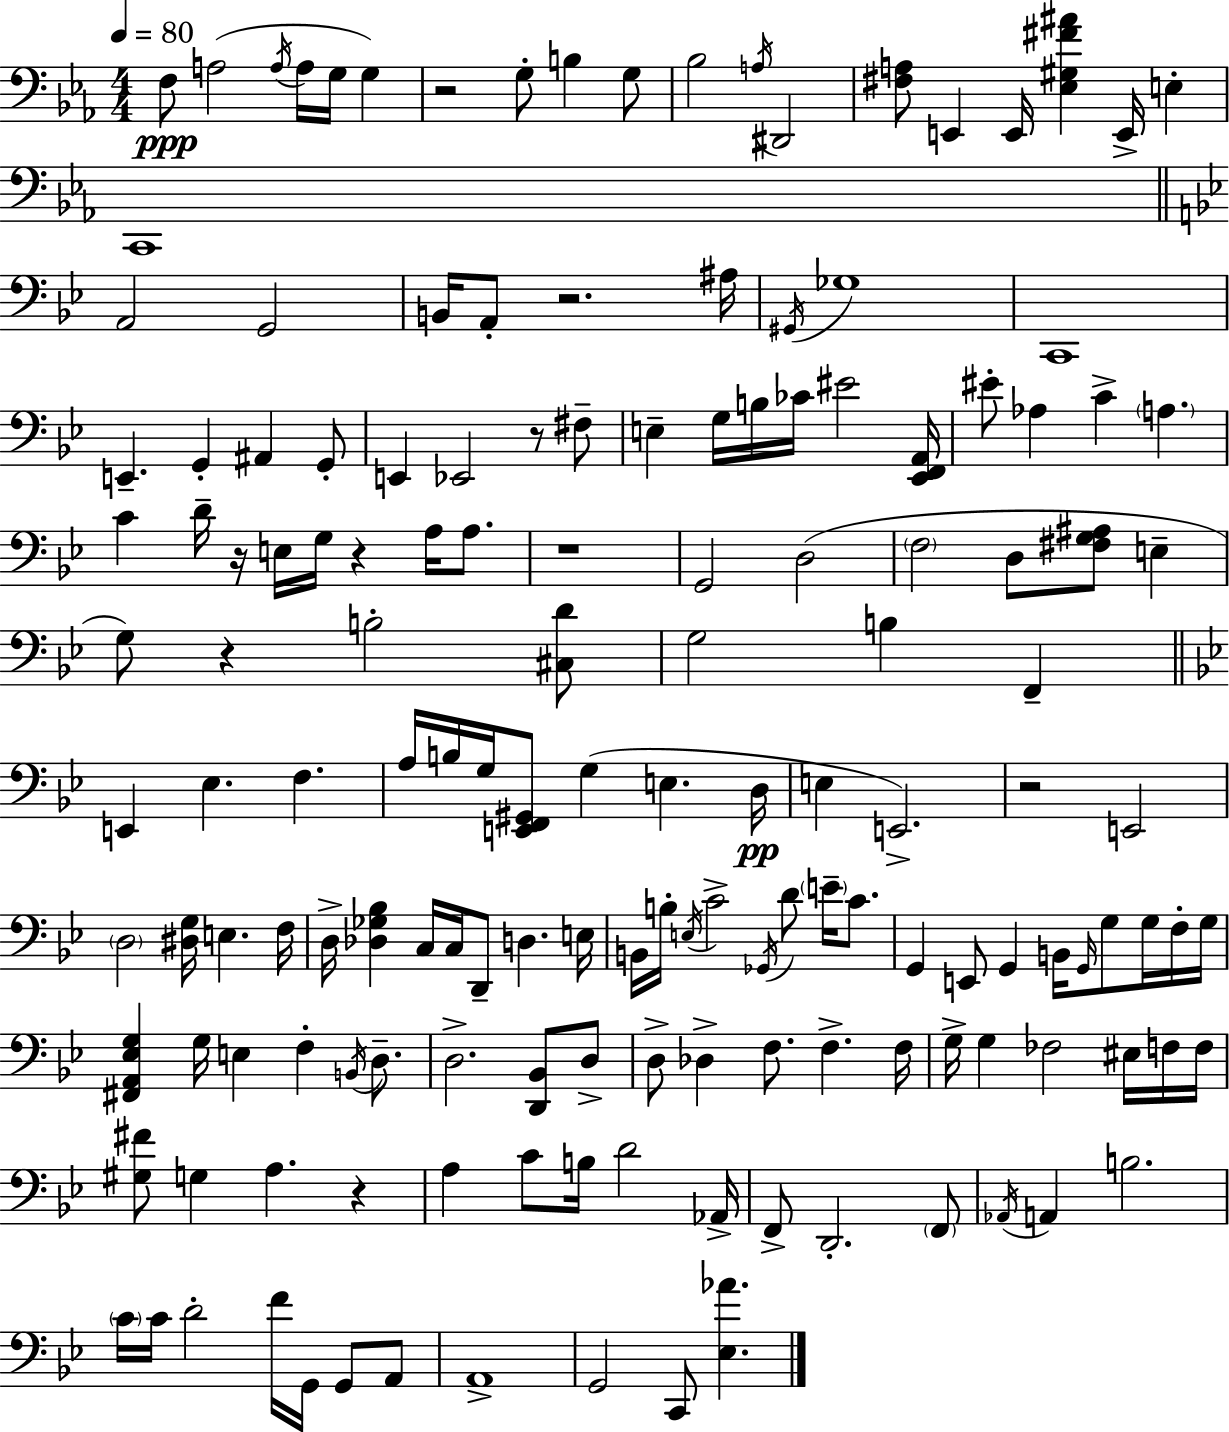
X:1
T:
M:4/4
L:1/8
Q:1/4=80
K:Eb clef=bass
!ppp!F, (=A,4 {/=A,/2} =A,/2 G,/2 G,2) | z4 .G, =B,2 G, | B,4 {/=A,/2} ^D,,4 | [^F,=A,] =E,,2 =E,,/2 [_E,^G,^F^A]2 !accent!=E,,/2 .=E,2 |
C,,8 ||
K:Bb clef=bass
A,,4 G,,4 | =B,,/2 .A,, z6 ^A,/2 | {/^G,,/2} _G,8 | C,,8 |
!tenuto!=E,,3 .G,,2 ^A,,2 .G,, | =E,,2 _E,,4 z !tenuto!^F, | !tenuto!=E,2 G,/2 =B,/2 _C/2 ^E4 [_E,,F,,A,,]/2 | .^E _A,2 !accent!C2 =A,3 |
C2 !tenuto!D/2 z/2 =E,/2 G,/2 z2 A,/2 A,3/2 | z8 | G,,4 (D,4 | F,4 D, [^F,G,^A,] !tenuto!=E,2 |
G,) z2 .=B,4 [^C,D] | G,4 =B,2 !tenuto!F,,2 ||
K:Bb clef=bass
=E,,2 _E,3 F,3 | A,/2 =B,/2 G,/2 [=E,,F,,^G,,] (=G,2 =E,3 !pp!D,/2 | =E,2 !accent!=E,,6) | z4 =E,,4 |
D,4 [^D,G,]/2 =E,3 F,/2 | !accent!D,/2 [_D,_G,B,]2 C,/2 C,/2 !tenuto!=D,, =D,3 =E,/2 | =B,,/2 .=B,/2 {/=E,/2} !accent!C4 {/_G,,/2} D !tenuto!=E/2 C3/2 | G,,2 =E,, G,,2 =B,,/2 {G,,/2} G, G,/2 .F,/2 G,/2 |
[^F,,A,,E,G,]2 G,/2 =E,2 .=F,2 {/=B,,/2} !tenuto!D,3/2 | !accent!D,6 [D,,B,,] !accent!D, | !accent!D, !accent!_D,2 F,3/2 !accent!F,3 F,/2 | !accent!G,/2 G,2 _F,4 ^E,/2 =F,/2 =F,/2 |
[^G,^F] =G,2 A,3 z2 | A,2 C =B,/2 D4 !accent!_A,,/2 | !accent!F,, .D,,6 F,, | {/_A,,/2} =A,,2 =B,6 |
C/2 C/2 .D4 F/2 G,,/2 G,, A,, | !accent!A,,8 | G,,4 C,, [E,_A]3 |]